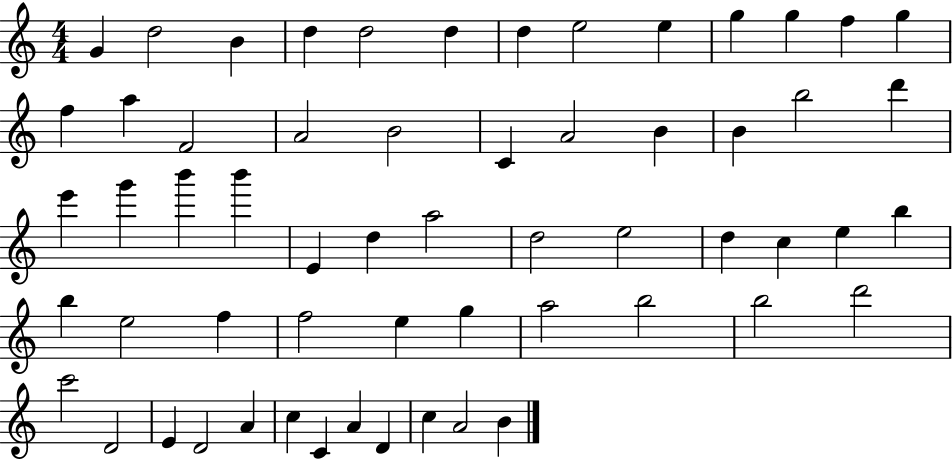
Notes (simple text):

G4/q D5/h B4/q D5/q D5/h D5/q D5/q E5/h E5/q G5/q G5/q F5/q G5/q F5/q A5/q F4/h A4/h B4/h C4/q A4/h B4/q B4/q B5/h D6/q E6/q G6/q B6/q B6/q E4/q D5/q A5/h D5/h E5/h D5/q C5/q E5/q B5/q B5/q E5/h F5/q F5/h E5/q G5/q A5/h B5/h B5/h D6/h C6/h D4/h E4/q D4/h A4/q C5/q C4/q A4/q D4/q C5/q A4/h B4/q